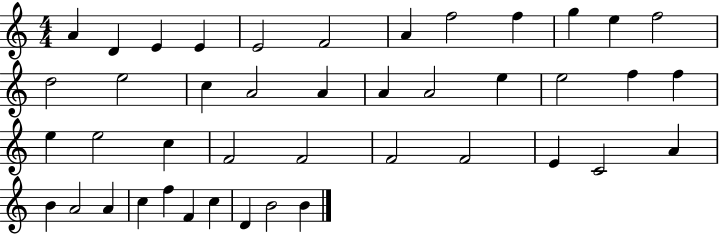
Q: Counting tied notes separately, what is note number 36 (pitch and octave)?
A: A4